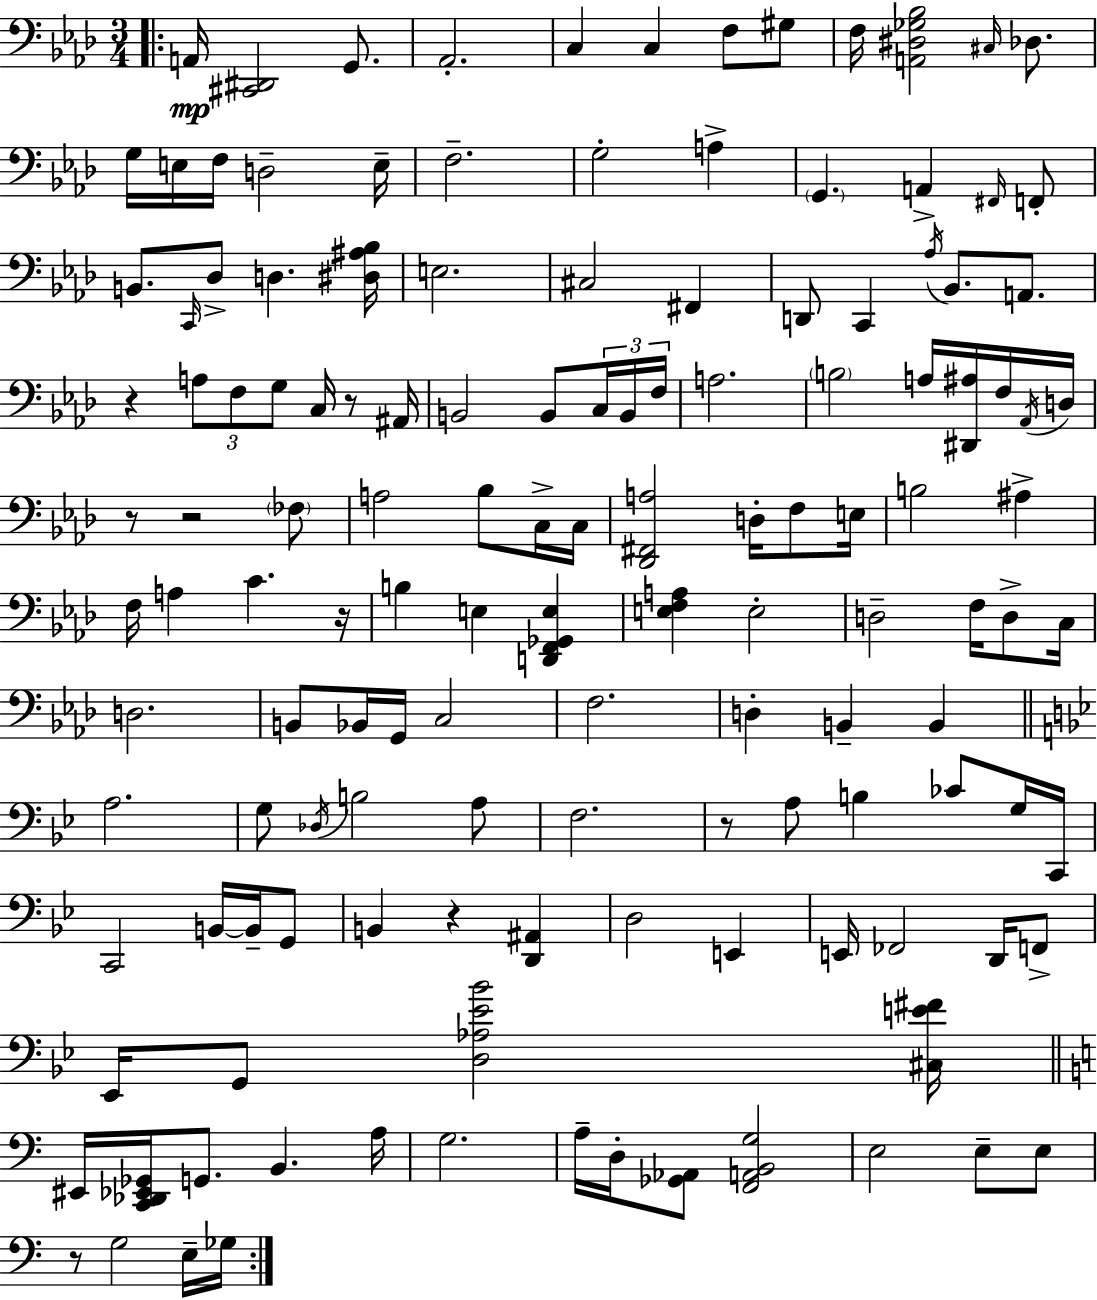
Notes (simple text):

A2/s [C#2,D#2]/h G2/e. Ab2/h. C3/q C3/q F3/e G#3/e F3/s [A2,D#3,Gb3,Bb3]/h {C#3/s} Db3/e. G3/s E3/s F3/s D3/h E3/s F3/h. G3/h A3/q G2/q. A2/q {F#2/s} F2/e B2/e. {C2/s} Db3/e D3/q. [D#3,A#3,Bb3]/s E3/h. C#3/h F#2/q D2/e C2/q {Ab3/s} Bb2/e. A2/e. R/q 3(A3/e F3/e G3/e) C3/s R/e A#2/s B2/h B2/e 3(C3/s B2/s F3/s) A3/h. B3/h A3/s [D#2,A#3]/s F3/s {Ab2/s} D3/s R/e R/h Fb3/e A3/h Bb3/e C3/s C3/s [Db2,F#2,A3]/h D3/s F3/e E3/s B3/h A#3/q F3/s A3/q C4/q. R/s B3/q E3/q [D2,F2,Gb2,E3]/q [E3,F3,A3]/q E3/h D3/h F3/s D3/e C3/s D3/h. B2/e Bb2/s G2/s C3/h F3/h. D3/q B2/q B2/q A3/h. G3/e {Db3/s} B3/h A3/e F3/h. R/e A3/e B3/q Cb4/e G3/s C2/s C2/h B2/s B2/s G2/e B2/q R/q [D2,A#2]/q D3/h E2/q E2/s Fb2/h D2/s F2/e Eb2/s G2/e [D3,Ab3,Eb4,Bb4]/h [C#3,E4,F#4]/s E#2/s [C2,Db2,Eb2,Gb2]/s G2/e. B2/q. A3/s G3/h. A3/s D3/s [Gb2,Ab2]/e [F2,A2,B2,G3]/h E3/h E3/e E3/e R/e G3/h E3/s Gb3/s